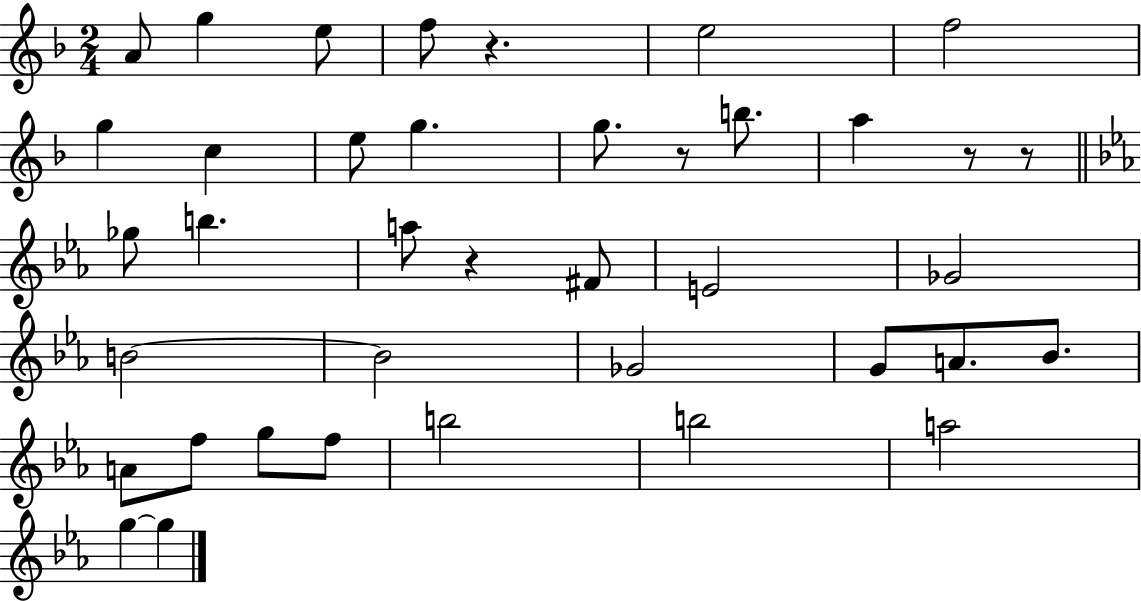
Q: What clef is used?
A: treble